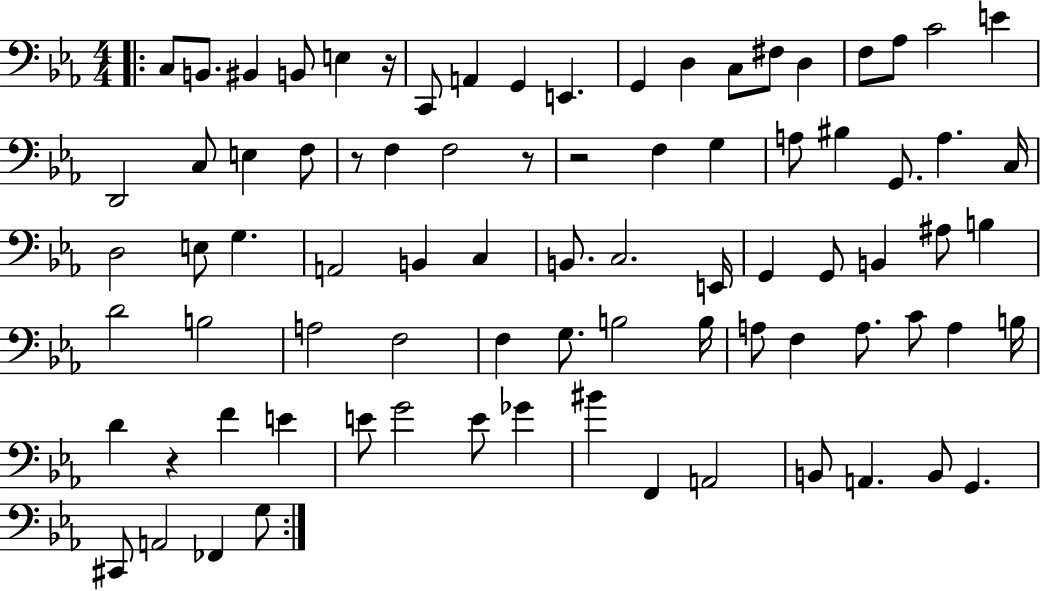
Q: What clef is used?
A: bass